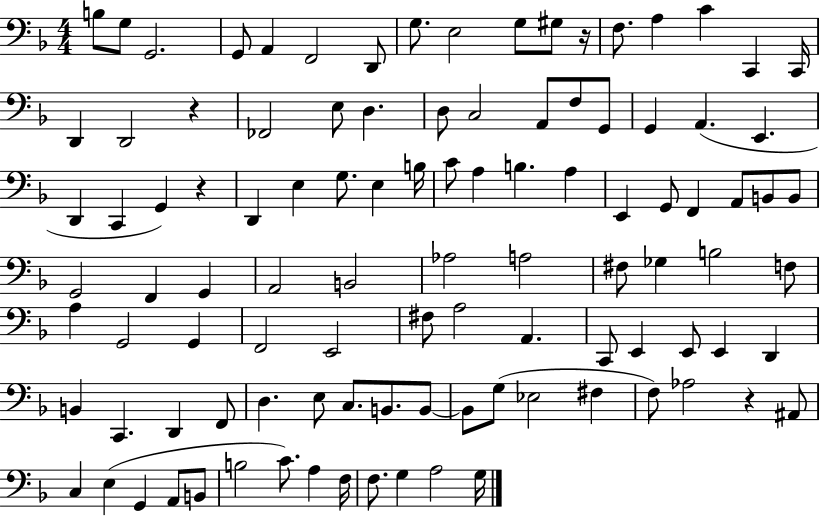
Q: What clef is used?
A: bass